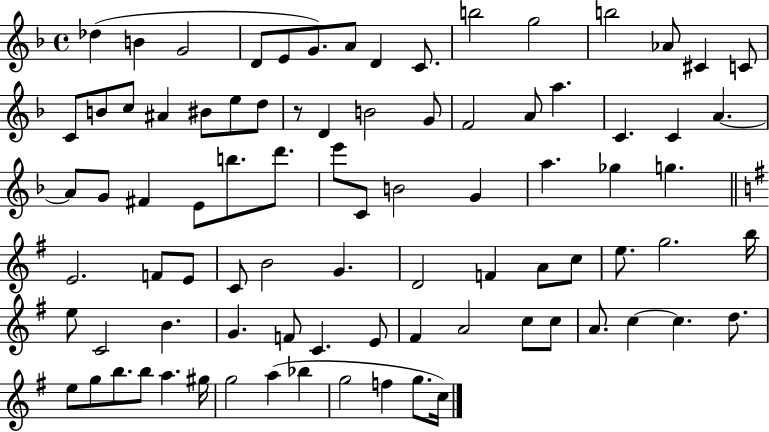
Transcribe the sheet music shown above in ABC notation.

X:1
T:
M:C
L:1/8
K:F
(_d2 =B2 G4 | D E G3/2) A D2 C3/2 | =b4 g4 | =b4 _A ^C2 =C |
C =B c ^A2 ^B e d | z D2 =B4 G | F4 A a3 | C3 C2 A3- |
A G ^F2 E =b3/2 d'3/2 | e' C =B4 G2 | a3 _g2 =g3 ||
K:Em
E6 =F E | C B4 G3 | D4 =F2 A c | e3/2 g6 b/2 |
e C4 B3 | G3 =F C3 E | F2 A4 c c | A3/2 c2- c3 d3/2 |
e g b3/2 b a3 ^g/2 | g4 (a2 _b2 | g4 =f2 g3/2 c/2) |]